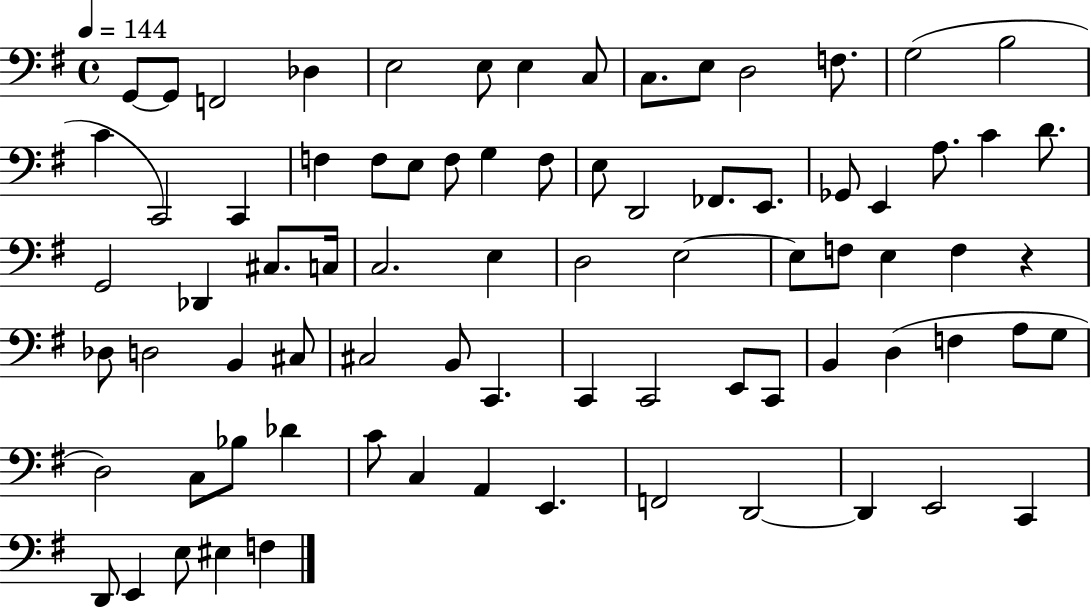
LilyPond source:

{
  \clef bass
  \time 4/4
  \defaultTimeSignature
  \key g \major
  \tempo 4 = 144
  g,8~ g,8 f,2 des4 | e2 e8 e4 c8 | c8. e8 d2 f8. | g2( b2 | \break c'4 c,2) c,4 | f4 f8 e8 f8 g4 f8 | e8 d,2 fes,8. e,8. | ges,8 e,4 a8. c'4 d'8. | \break g,2 des,4 cis8. c16 | c2. e4 | d2 e2~ | e8 f8 e4 f4 r4 | \break des8 d2 b,4 cis8 | cis2 b,8 c,4. | c,4 c,2 e,8 c,8 | b,4 d4( f4 a8 g8 | \break d2) c8 bes8 des'4 | c'8 c4 a,4 e,4. | f,2 d,2~ | d,4 e,2 c,4 | \break d,8 e,4 e8 eis4 f4 | \bar "|."
}